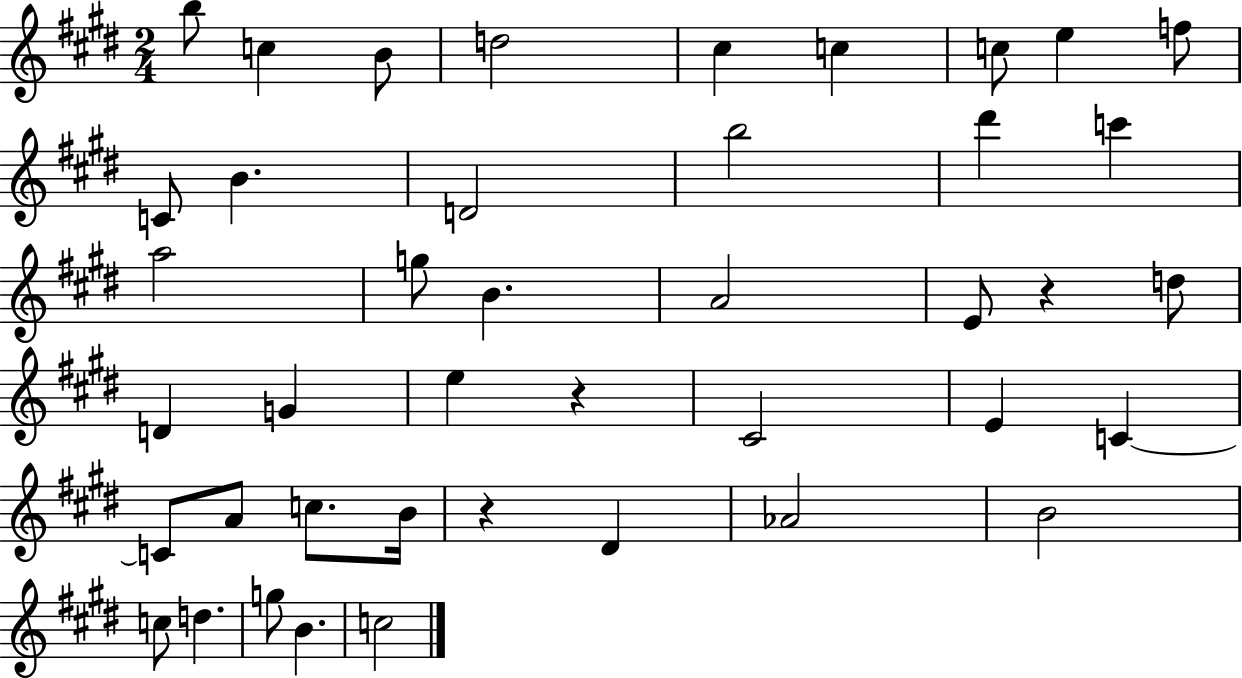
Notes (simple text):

B5/e C5/q B4/e D5/h C#5/q C5/q C5/e E5/q F5/e C4/e B4/q. D4/h B5/h D#6/q C6/q A5/h G5/e B4/q. A4/h E4/e R/q D5/e D4/q G4/q E5/q R/q C#4/h E4/q C4/q C4/e A4/e C5/e. B4/s R/q D#4/q Ab4/h B4/h C5/e D5/q. G5/e B4/q. C5/h